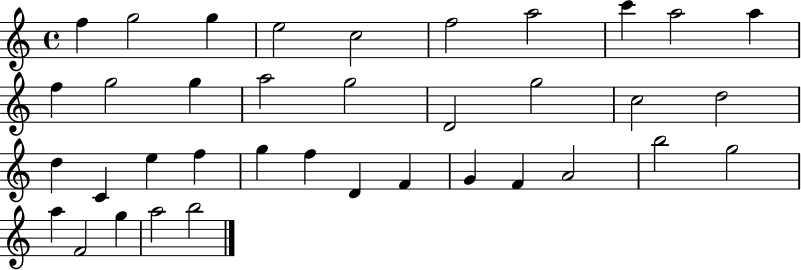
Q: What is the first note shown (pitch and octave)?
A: F5